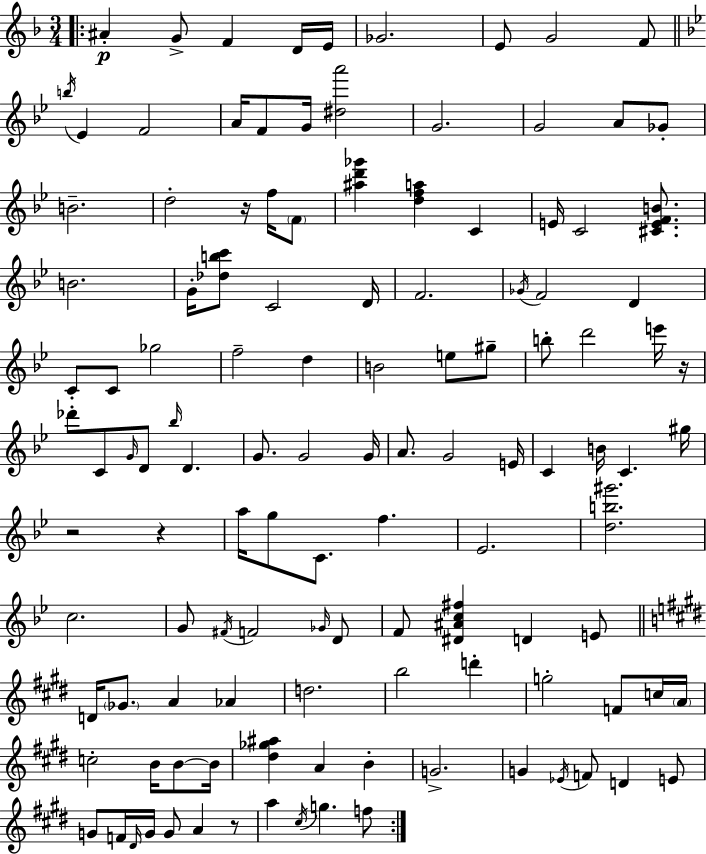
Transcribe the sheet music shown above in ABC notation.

X:1
T:
M:3/4
L:1/8
K:Dm
|: !p!.^A2 !accent!G F2 D/2 E/2 | _G6 | E G4 F ||
K:Bb
{/=b/2} E2 F4 | A/2 F G/2 [^da']4 | G6 | G4 A ._G |
!tenuto!=B6 | .d4 z/2 f/2 F | [^ad'_g']2 [df=a]2 C2 | =E/2 C4 [^C=EF=B]3/2 |
=B6 | .G/2 [_d=bc'] C4 =D/2 | F6 | {/_G/2} F4 D2 |
.C C _g4 | !tenuto!f4 d2 | =B4 =e !tenuto!^g | .=b d'4 =e'/2 z/2 |
._d' C {G/2} =D {b/2} =D3 | G3/2 G4 G/2 | A3/2 G4 =E/2 | C2 =B/2 C3 ^g/2 |
z4 z2 | a/2 g C3/2 f3 | E6 | [d=b^g']6 |
c6 | G {/^F/2} =F4 {_G/2} D | F [^D^Ac^f]2 =D2 =E ||
K:E
=D/2 _G3/2 A2 _A2 | =d6 | b4 .=d'2 | .=g4 =F =c/2 A/2 |
.=c4 B/2 B- B/2 | [d_g^a]2 =A2 .B2 | !accent!=G6 | =G2 {/_E/2} =F =D2 =E |
=G =F/2 {D/2} =G/2 =G A2 z | a2 {/c/2} =g3 =f :|